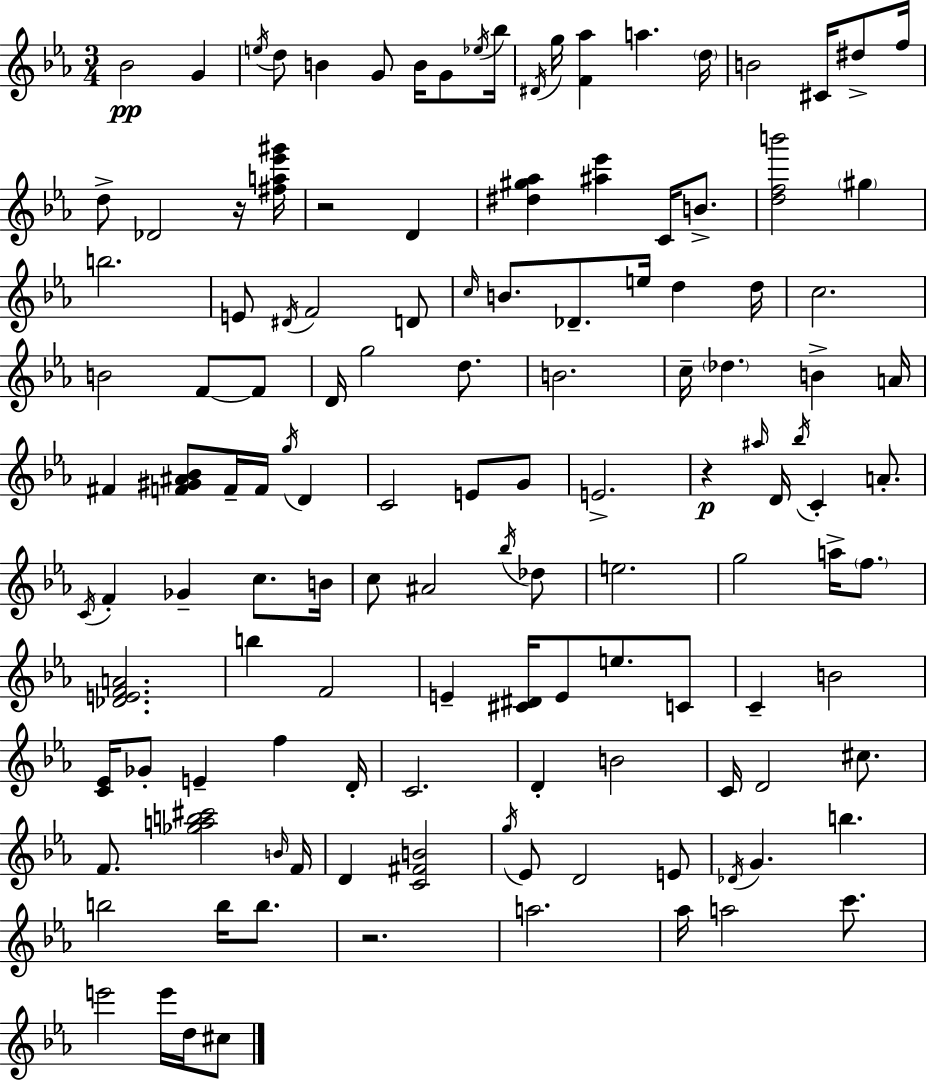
{
  \clef treble
  \numericTimeSignature
  \time 3/4
  \key c \minor
  bes'2\pp g'4 | \acciaccatura { e''16 } d''8 b'4 g'8 b'16 g'8 \acciaccatura { ees''16 } bes''16 | \acciaccatura { dis'16 } g''16 <f' aes''>4 a''4. \parenthesize d''16 | b'2 cis'16 dis''8-> f''16 | \break d''8-> des'2 r16 <fis'' a'' ees''' gis'''>16 | r2 d'4 | <dis'' gis'' aes''>4 <ais'' ees'''>4 c'16 b'8.-> | <d'' f'' b'''>2 \parenthesize gis''4 | \break b''2. | e'8 \acciaccatura { dis'16 } f'2 d'8 | \grace { c''16 } b'8. des'8.-- e''16 d''4 d''16 | c''2. | \break b'2 f'8~ f'8 | d'16 g''2 d''8. | b'2. | c''16-- \parenthesize des''4. b'4-> a'16 | \break fis'4 <f' gis' ais' bes'>8 f'16-- f'16 \acciaccatura { g''16 } d'4 | c'2 e'8 g'8 | e'2.-> | r4\p \grace { ais''16 } d'16 \acciaccatura { bes''16 } c'4-. a'8.-. | \break \acciaccatura { c'16 } f'4-. ges'4-- c''8. b'16 | c''8 ais'2 \acciaccatura { bes''16 } des''8 | e''2. | g''2 a''16-> \parenthesize f''8. | \break <des' e' f' a'>2. | b''4 f'2 | e'4-- <cis' dis'>16 e'8 e''8. c'8 | c'4-- b'2 | \break <c' ees'>16 ges'8-. e'4-- f''4 d'16-. | c'2. | d'4-. b'2 | c'16 d'2 cis''8. | \break f'8. <ges'' a'' b'' cis'''>2 \grace { b'16 } f'16 | d'4 <c' fis' b'>2 | \acciaccatura { g''16 } ees'8 d'2 e'8 | \acciaccatura { des'16 } g'4. b''4. | \break b''2 b''16 b''8. | r2. | a''2. | aes''16 a''2 c'''8. | \break e'''2 e'''16 d''16 cis''8 | \bar "|."
}